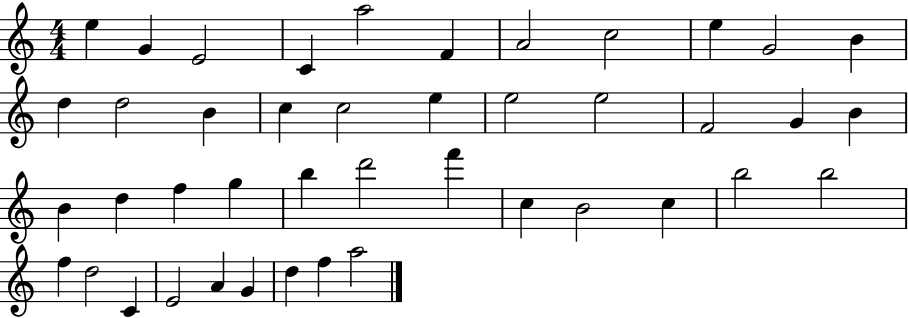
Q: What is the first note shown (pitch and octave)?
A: E5